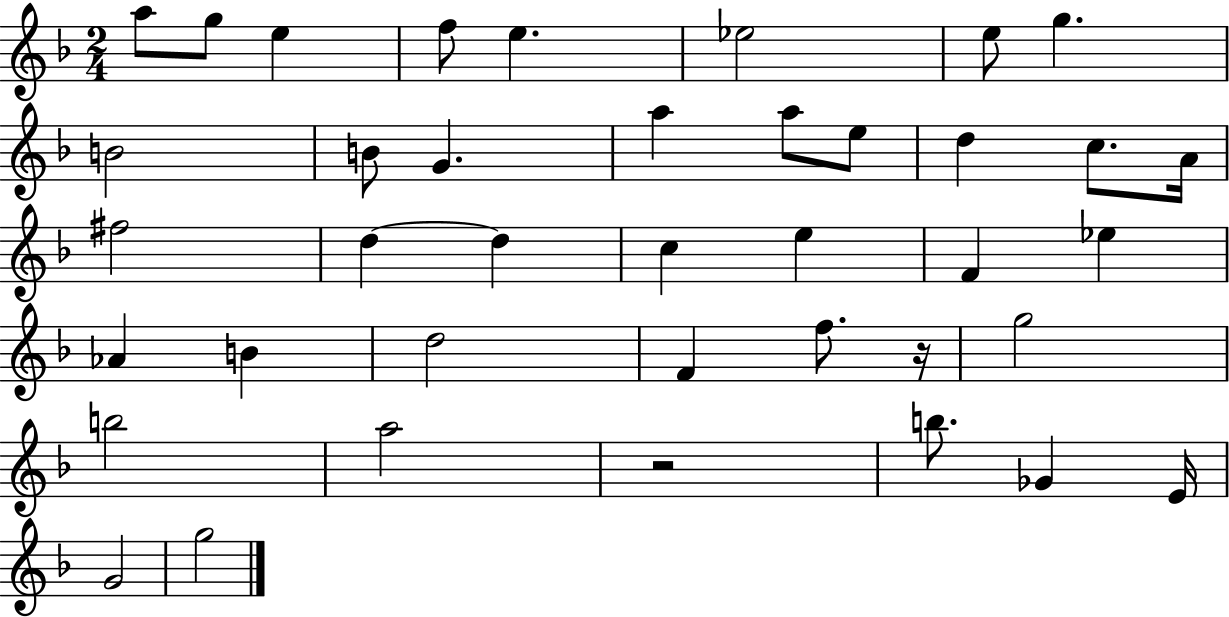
A5/e G5/e E5/q F5/e E5/q. Eb5/h E5/e G5/q. B4/h B4/e G4/q. A5/q A5/e E5/e D5/q C5/e. A4/s F#5/h D5/q D5/q C5/q E5/q F4/q Eb5/q Ab4/q B4/q D5/h F4/q F5/e. R/s G5/h B5/h A5/h R/h B5/e. Gb4/q E4/s G4/h G5/h